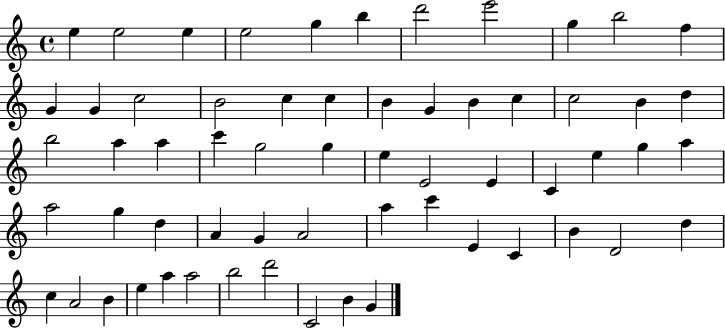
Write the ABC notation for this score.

X:1
T:
M:C
L:1/8
K:C
e2 e4 e2 | e4 g2 b2 | d'4 e'4 | g2 b4 f2 |
G2 G2 c4 | B4 c2 c2 | B2 G2 B2 c2 | c4 B2 d2 |
b4 a2 a2 | c'2 g4 g2 | e2 E4 E2 | C2 e2 g2 a2 |
a4 g2 d2 | A2 G2 A4 | a2 c'2 E2 C2 | B2 D4 d2 |
c2 A4 B2 | e2 a2 a4 | b4 d'4 | C4 B2 G2 |]